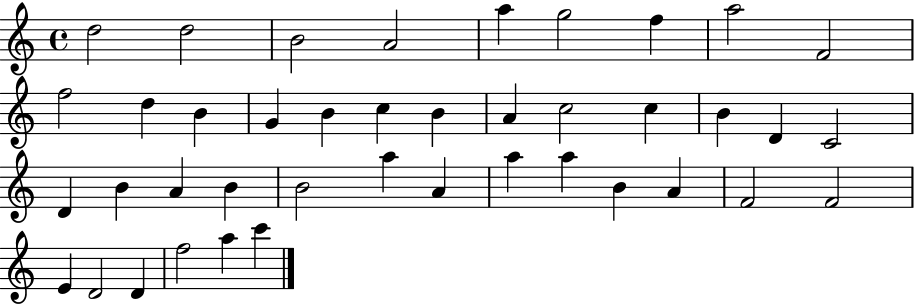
{
  \clef treble
  \time 4/4
  \defaultTimeSignature
  \key c \major
  d''2 d''2 | b'2 a'2 | a''4 g''2 f''4 | a''2 f'2 | \break f''2 d''4 b'4 | g'4 b'4 c''4 b'4 | a'4 c''2 c''4 | b'4 d'4 c'2 | \break d'4 b'4 a'4 b'4 | b'2 a''4 a'4 | a''4 a''4 b'4 a'4 | f'2 f'2 | \break e'4 d'2 d'4 | f''2 a''4 c'''4 | \bar "|."
}